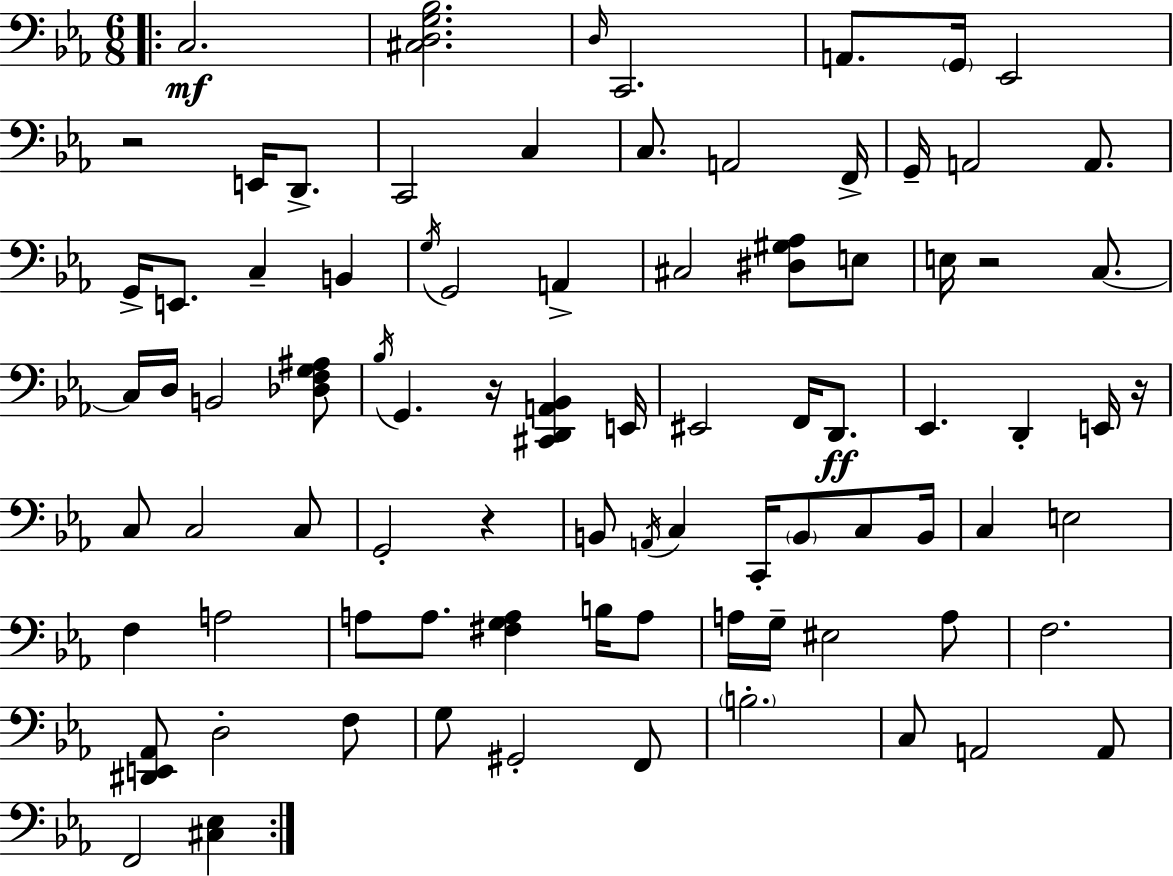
{
  \clef bass
  \numericTimeSignature
  \time 6/8
  \key ees \major
  \repeat volta 2 { \bar ".|:" c2.\mf | <cis d g bes>2. | \grace { d16 } c,2. | a,8. \parenthesize g,16 ees,2 | \break r2 e,16 d,8.-> | c,2 c4 | c8. a,2 f,16-> | g,16-- a,2 a,8. | \break g,16-> e,8. c4-- b,4 | \acciaccatura { g16 } g,2 a,4-> | cis2 <dis gis aes>8 e8 | e16 r2 c8.~ | \break c16 d16 b,2 <des f g ais>8 | \acciaccatura { bes16 } g,4. r16 <cis, d, a, bes,>4 e,16 | eis,2 f,16 d,8.\ff | ees,4. d,4-. e,16 r16 | \break c8 c2 c8 | g,2-. r4 | b,8 \acciaccatura { a,16 } c4 c,16-. \parenthesize b,8 c8 b,16 | c4 e2 | \break f4 a2 | a8 a8. <fis g a>4 b16 a8 | a16 g16-- eis2 a8 | f2. | \break <dis, e, aes,>8 d2-. f8 | g8 gis,2-. f,8 | \parenthesize b2.-. | c8 a,2 a,8 | \break f,2 <cis ees>4 | }
}